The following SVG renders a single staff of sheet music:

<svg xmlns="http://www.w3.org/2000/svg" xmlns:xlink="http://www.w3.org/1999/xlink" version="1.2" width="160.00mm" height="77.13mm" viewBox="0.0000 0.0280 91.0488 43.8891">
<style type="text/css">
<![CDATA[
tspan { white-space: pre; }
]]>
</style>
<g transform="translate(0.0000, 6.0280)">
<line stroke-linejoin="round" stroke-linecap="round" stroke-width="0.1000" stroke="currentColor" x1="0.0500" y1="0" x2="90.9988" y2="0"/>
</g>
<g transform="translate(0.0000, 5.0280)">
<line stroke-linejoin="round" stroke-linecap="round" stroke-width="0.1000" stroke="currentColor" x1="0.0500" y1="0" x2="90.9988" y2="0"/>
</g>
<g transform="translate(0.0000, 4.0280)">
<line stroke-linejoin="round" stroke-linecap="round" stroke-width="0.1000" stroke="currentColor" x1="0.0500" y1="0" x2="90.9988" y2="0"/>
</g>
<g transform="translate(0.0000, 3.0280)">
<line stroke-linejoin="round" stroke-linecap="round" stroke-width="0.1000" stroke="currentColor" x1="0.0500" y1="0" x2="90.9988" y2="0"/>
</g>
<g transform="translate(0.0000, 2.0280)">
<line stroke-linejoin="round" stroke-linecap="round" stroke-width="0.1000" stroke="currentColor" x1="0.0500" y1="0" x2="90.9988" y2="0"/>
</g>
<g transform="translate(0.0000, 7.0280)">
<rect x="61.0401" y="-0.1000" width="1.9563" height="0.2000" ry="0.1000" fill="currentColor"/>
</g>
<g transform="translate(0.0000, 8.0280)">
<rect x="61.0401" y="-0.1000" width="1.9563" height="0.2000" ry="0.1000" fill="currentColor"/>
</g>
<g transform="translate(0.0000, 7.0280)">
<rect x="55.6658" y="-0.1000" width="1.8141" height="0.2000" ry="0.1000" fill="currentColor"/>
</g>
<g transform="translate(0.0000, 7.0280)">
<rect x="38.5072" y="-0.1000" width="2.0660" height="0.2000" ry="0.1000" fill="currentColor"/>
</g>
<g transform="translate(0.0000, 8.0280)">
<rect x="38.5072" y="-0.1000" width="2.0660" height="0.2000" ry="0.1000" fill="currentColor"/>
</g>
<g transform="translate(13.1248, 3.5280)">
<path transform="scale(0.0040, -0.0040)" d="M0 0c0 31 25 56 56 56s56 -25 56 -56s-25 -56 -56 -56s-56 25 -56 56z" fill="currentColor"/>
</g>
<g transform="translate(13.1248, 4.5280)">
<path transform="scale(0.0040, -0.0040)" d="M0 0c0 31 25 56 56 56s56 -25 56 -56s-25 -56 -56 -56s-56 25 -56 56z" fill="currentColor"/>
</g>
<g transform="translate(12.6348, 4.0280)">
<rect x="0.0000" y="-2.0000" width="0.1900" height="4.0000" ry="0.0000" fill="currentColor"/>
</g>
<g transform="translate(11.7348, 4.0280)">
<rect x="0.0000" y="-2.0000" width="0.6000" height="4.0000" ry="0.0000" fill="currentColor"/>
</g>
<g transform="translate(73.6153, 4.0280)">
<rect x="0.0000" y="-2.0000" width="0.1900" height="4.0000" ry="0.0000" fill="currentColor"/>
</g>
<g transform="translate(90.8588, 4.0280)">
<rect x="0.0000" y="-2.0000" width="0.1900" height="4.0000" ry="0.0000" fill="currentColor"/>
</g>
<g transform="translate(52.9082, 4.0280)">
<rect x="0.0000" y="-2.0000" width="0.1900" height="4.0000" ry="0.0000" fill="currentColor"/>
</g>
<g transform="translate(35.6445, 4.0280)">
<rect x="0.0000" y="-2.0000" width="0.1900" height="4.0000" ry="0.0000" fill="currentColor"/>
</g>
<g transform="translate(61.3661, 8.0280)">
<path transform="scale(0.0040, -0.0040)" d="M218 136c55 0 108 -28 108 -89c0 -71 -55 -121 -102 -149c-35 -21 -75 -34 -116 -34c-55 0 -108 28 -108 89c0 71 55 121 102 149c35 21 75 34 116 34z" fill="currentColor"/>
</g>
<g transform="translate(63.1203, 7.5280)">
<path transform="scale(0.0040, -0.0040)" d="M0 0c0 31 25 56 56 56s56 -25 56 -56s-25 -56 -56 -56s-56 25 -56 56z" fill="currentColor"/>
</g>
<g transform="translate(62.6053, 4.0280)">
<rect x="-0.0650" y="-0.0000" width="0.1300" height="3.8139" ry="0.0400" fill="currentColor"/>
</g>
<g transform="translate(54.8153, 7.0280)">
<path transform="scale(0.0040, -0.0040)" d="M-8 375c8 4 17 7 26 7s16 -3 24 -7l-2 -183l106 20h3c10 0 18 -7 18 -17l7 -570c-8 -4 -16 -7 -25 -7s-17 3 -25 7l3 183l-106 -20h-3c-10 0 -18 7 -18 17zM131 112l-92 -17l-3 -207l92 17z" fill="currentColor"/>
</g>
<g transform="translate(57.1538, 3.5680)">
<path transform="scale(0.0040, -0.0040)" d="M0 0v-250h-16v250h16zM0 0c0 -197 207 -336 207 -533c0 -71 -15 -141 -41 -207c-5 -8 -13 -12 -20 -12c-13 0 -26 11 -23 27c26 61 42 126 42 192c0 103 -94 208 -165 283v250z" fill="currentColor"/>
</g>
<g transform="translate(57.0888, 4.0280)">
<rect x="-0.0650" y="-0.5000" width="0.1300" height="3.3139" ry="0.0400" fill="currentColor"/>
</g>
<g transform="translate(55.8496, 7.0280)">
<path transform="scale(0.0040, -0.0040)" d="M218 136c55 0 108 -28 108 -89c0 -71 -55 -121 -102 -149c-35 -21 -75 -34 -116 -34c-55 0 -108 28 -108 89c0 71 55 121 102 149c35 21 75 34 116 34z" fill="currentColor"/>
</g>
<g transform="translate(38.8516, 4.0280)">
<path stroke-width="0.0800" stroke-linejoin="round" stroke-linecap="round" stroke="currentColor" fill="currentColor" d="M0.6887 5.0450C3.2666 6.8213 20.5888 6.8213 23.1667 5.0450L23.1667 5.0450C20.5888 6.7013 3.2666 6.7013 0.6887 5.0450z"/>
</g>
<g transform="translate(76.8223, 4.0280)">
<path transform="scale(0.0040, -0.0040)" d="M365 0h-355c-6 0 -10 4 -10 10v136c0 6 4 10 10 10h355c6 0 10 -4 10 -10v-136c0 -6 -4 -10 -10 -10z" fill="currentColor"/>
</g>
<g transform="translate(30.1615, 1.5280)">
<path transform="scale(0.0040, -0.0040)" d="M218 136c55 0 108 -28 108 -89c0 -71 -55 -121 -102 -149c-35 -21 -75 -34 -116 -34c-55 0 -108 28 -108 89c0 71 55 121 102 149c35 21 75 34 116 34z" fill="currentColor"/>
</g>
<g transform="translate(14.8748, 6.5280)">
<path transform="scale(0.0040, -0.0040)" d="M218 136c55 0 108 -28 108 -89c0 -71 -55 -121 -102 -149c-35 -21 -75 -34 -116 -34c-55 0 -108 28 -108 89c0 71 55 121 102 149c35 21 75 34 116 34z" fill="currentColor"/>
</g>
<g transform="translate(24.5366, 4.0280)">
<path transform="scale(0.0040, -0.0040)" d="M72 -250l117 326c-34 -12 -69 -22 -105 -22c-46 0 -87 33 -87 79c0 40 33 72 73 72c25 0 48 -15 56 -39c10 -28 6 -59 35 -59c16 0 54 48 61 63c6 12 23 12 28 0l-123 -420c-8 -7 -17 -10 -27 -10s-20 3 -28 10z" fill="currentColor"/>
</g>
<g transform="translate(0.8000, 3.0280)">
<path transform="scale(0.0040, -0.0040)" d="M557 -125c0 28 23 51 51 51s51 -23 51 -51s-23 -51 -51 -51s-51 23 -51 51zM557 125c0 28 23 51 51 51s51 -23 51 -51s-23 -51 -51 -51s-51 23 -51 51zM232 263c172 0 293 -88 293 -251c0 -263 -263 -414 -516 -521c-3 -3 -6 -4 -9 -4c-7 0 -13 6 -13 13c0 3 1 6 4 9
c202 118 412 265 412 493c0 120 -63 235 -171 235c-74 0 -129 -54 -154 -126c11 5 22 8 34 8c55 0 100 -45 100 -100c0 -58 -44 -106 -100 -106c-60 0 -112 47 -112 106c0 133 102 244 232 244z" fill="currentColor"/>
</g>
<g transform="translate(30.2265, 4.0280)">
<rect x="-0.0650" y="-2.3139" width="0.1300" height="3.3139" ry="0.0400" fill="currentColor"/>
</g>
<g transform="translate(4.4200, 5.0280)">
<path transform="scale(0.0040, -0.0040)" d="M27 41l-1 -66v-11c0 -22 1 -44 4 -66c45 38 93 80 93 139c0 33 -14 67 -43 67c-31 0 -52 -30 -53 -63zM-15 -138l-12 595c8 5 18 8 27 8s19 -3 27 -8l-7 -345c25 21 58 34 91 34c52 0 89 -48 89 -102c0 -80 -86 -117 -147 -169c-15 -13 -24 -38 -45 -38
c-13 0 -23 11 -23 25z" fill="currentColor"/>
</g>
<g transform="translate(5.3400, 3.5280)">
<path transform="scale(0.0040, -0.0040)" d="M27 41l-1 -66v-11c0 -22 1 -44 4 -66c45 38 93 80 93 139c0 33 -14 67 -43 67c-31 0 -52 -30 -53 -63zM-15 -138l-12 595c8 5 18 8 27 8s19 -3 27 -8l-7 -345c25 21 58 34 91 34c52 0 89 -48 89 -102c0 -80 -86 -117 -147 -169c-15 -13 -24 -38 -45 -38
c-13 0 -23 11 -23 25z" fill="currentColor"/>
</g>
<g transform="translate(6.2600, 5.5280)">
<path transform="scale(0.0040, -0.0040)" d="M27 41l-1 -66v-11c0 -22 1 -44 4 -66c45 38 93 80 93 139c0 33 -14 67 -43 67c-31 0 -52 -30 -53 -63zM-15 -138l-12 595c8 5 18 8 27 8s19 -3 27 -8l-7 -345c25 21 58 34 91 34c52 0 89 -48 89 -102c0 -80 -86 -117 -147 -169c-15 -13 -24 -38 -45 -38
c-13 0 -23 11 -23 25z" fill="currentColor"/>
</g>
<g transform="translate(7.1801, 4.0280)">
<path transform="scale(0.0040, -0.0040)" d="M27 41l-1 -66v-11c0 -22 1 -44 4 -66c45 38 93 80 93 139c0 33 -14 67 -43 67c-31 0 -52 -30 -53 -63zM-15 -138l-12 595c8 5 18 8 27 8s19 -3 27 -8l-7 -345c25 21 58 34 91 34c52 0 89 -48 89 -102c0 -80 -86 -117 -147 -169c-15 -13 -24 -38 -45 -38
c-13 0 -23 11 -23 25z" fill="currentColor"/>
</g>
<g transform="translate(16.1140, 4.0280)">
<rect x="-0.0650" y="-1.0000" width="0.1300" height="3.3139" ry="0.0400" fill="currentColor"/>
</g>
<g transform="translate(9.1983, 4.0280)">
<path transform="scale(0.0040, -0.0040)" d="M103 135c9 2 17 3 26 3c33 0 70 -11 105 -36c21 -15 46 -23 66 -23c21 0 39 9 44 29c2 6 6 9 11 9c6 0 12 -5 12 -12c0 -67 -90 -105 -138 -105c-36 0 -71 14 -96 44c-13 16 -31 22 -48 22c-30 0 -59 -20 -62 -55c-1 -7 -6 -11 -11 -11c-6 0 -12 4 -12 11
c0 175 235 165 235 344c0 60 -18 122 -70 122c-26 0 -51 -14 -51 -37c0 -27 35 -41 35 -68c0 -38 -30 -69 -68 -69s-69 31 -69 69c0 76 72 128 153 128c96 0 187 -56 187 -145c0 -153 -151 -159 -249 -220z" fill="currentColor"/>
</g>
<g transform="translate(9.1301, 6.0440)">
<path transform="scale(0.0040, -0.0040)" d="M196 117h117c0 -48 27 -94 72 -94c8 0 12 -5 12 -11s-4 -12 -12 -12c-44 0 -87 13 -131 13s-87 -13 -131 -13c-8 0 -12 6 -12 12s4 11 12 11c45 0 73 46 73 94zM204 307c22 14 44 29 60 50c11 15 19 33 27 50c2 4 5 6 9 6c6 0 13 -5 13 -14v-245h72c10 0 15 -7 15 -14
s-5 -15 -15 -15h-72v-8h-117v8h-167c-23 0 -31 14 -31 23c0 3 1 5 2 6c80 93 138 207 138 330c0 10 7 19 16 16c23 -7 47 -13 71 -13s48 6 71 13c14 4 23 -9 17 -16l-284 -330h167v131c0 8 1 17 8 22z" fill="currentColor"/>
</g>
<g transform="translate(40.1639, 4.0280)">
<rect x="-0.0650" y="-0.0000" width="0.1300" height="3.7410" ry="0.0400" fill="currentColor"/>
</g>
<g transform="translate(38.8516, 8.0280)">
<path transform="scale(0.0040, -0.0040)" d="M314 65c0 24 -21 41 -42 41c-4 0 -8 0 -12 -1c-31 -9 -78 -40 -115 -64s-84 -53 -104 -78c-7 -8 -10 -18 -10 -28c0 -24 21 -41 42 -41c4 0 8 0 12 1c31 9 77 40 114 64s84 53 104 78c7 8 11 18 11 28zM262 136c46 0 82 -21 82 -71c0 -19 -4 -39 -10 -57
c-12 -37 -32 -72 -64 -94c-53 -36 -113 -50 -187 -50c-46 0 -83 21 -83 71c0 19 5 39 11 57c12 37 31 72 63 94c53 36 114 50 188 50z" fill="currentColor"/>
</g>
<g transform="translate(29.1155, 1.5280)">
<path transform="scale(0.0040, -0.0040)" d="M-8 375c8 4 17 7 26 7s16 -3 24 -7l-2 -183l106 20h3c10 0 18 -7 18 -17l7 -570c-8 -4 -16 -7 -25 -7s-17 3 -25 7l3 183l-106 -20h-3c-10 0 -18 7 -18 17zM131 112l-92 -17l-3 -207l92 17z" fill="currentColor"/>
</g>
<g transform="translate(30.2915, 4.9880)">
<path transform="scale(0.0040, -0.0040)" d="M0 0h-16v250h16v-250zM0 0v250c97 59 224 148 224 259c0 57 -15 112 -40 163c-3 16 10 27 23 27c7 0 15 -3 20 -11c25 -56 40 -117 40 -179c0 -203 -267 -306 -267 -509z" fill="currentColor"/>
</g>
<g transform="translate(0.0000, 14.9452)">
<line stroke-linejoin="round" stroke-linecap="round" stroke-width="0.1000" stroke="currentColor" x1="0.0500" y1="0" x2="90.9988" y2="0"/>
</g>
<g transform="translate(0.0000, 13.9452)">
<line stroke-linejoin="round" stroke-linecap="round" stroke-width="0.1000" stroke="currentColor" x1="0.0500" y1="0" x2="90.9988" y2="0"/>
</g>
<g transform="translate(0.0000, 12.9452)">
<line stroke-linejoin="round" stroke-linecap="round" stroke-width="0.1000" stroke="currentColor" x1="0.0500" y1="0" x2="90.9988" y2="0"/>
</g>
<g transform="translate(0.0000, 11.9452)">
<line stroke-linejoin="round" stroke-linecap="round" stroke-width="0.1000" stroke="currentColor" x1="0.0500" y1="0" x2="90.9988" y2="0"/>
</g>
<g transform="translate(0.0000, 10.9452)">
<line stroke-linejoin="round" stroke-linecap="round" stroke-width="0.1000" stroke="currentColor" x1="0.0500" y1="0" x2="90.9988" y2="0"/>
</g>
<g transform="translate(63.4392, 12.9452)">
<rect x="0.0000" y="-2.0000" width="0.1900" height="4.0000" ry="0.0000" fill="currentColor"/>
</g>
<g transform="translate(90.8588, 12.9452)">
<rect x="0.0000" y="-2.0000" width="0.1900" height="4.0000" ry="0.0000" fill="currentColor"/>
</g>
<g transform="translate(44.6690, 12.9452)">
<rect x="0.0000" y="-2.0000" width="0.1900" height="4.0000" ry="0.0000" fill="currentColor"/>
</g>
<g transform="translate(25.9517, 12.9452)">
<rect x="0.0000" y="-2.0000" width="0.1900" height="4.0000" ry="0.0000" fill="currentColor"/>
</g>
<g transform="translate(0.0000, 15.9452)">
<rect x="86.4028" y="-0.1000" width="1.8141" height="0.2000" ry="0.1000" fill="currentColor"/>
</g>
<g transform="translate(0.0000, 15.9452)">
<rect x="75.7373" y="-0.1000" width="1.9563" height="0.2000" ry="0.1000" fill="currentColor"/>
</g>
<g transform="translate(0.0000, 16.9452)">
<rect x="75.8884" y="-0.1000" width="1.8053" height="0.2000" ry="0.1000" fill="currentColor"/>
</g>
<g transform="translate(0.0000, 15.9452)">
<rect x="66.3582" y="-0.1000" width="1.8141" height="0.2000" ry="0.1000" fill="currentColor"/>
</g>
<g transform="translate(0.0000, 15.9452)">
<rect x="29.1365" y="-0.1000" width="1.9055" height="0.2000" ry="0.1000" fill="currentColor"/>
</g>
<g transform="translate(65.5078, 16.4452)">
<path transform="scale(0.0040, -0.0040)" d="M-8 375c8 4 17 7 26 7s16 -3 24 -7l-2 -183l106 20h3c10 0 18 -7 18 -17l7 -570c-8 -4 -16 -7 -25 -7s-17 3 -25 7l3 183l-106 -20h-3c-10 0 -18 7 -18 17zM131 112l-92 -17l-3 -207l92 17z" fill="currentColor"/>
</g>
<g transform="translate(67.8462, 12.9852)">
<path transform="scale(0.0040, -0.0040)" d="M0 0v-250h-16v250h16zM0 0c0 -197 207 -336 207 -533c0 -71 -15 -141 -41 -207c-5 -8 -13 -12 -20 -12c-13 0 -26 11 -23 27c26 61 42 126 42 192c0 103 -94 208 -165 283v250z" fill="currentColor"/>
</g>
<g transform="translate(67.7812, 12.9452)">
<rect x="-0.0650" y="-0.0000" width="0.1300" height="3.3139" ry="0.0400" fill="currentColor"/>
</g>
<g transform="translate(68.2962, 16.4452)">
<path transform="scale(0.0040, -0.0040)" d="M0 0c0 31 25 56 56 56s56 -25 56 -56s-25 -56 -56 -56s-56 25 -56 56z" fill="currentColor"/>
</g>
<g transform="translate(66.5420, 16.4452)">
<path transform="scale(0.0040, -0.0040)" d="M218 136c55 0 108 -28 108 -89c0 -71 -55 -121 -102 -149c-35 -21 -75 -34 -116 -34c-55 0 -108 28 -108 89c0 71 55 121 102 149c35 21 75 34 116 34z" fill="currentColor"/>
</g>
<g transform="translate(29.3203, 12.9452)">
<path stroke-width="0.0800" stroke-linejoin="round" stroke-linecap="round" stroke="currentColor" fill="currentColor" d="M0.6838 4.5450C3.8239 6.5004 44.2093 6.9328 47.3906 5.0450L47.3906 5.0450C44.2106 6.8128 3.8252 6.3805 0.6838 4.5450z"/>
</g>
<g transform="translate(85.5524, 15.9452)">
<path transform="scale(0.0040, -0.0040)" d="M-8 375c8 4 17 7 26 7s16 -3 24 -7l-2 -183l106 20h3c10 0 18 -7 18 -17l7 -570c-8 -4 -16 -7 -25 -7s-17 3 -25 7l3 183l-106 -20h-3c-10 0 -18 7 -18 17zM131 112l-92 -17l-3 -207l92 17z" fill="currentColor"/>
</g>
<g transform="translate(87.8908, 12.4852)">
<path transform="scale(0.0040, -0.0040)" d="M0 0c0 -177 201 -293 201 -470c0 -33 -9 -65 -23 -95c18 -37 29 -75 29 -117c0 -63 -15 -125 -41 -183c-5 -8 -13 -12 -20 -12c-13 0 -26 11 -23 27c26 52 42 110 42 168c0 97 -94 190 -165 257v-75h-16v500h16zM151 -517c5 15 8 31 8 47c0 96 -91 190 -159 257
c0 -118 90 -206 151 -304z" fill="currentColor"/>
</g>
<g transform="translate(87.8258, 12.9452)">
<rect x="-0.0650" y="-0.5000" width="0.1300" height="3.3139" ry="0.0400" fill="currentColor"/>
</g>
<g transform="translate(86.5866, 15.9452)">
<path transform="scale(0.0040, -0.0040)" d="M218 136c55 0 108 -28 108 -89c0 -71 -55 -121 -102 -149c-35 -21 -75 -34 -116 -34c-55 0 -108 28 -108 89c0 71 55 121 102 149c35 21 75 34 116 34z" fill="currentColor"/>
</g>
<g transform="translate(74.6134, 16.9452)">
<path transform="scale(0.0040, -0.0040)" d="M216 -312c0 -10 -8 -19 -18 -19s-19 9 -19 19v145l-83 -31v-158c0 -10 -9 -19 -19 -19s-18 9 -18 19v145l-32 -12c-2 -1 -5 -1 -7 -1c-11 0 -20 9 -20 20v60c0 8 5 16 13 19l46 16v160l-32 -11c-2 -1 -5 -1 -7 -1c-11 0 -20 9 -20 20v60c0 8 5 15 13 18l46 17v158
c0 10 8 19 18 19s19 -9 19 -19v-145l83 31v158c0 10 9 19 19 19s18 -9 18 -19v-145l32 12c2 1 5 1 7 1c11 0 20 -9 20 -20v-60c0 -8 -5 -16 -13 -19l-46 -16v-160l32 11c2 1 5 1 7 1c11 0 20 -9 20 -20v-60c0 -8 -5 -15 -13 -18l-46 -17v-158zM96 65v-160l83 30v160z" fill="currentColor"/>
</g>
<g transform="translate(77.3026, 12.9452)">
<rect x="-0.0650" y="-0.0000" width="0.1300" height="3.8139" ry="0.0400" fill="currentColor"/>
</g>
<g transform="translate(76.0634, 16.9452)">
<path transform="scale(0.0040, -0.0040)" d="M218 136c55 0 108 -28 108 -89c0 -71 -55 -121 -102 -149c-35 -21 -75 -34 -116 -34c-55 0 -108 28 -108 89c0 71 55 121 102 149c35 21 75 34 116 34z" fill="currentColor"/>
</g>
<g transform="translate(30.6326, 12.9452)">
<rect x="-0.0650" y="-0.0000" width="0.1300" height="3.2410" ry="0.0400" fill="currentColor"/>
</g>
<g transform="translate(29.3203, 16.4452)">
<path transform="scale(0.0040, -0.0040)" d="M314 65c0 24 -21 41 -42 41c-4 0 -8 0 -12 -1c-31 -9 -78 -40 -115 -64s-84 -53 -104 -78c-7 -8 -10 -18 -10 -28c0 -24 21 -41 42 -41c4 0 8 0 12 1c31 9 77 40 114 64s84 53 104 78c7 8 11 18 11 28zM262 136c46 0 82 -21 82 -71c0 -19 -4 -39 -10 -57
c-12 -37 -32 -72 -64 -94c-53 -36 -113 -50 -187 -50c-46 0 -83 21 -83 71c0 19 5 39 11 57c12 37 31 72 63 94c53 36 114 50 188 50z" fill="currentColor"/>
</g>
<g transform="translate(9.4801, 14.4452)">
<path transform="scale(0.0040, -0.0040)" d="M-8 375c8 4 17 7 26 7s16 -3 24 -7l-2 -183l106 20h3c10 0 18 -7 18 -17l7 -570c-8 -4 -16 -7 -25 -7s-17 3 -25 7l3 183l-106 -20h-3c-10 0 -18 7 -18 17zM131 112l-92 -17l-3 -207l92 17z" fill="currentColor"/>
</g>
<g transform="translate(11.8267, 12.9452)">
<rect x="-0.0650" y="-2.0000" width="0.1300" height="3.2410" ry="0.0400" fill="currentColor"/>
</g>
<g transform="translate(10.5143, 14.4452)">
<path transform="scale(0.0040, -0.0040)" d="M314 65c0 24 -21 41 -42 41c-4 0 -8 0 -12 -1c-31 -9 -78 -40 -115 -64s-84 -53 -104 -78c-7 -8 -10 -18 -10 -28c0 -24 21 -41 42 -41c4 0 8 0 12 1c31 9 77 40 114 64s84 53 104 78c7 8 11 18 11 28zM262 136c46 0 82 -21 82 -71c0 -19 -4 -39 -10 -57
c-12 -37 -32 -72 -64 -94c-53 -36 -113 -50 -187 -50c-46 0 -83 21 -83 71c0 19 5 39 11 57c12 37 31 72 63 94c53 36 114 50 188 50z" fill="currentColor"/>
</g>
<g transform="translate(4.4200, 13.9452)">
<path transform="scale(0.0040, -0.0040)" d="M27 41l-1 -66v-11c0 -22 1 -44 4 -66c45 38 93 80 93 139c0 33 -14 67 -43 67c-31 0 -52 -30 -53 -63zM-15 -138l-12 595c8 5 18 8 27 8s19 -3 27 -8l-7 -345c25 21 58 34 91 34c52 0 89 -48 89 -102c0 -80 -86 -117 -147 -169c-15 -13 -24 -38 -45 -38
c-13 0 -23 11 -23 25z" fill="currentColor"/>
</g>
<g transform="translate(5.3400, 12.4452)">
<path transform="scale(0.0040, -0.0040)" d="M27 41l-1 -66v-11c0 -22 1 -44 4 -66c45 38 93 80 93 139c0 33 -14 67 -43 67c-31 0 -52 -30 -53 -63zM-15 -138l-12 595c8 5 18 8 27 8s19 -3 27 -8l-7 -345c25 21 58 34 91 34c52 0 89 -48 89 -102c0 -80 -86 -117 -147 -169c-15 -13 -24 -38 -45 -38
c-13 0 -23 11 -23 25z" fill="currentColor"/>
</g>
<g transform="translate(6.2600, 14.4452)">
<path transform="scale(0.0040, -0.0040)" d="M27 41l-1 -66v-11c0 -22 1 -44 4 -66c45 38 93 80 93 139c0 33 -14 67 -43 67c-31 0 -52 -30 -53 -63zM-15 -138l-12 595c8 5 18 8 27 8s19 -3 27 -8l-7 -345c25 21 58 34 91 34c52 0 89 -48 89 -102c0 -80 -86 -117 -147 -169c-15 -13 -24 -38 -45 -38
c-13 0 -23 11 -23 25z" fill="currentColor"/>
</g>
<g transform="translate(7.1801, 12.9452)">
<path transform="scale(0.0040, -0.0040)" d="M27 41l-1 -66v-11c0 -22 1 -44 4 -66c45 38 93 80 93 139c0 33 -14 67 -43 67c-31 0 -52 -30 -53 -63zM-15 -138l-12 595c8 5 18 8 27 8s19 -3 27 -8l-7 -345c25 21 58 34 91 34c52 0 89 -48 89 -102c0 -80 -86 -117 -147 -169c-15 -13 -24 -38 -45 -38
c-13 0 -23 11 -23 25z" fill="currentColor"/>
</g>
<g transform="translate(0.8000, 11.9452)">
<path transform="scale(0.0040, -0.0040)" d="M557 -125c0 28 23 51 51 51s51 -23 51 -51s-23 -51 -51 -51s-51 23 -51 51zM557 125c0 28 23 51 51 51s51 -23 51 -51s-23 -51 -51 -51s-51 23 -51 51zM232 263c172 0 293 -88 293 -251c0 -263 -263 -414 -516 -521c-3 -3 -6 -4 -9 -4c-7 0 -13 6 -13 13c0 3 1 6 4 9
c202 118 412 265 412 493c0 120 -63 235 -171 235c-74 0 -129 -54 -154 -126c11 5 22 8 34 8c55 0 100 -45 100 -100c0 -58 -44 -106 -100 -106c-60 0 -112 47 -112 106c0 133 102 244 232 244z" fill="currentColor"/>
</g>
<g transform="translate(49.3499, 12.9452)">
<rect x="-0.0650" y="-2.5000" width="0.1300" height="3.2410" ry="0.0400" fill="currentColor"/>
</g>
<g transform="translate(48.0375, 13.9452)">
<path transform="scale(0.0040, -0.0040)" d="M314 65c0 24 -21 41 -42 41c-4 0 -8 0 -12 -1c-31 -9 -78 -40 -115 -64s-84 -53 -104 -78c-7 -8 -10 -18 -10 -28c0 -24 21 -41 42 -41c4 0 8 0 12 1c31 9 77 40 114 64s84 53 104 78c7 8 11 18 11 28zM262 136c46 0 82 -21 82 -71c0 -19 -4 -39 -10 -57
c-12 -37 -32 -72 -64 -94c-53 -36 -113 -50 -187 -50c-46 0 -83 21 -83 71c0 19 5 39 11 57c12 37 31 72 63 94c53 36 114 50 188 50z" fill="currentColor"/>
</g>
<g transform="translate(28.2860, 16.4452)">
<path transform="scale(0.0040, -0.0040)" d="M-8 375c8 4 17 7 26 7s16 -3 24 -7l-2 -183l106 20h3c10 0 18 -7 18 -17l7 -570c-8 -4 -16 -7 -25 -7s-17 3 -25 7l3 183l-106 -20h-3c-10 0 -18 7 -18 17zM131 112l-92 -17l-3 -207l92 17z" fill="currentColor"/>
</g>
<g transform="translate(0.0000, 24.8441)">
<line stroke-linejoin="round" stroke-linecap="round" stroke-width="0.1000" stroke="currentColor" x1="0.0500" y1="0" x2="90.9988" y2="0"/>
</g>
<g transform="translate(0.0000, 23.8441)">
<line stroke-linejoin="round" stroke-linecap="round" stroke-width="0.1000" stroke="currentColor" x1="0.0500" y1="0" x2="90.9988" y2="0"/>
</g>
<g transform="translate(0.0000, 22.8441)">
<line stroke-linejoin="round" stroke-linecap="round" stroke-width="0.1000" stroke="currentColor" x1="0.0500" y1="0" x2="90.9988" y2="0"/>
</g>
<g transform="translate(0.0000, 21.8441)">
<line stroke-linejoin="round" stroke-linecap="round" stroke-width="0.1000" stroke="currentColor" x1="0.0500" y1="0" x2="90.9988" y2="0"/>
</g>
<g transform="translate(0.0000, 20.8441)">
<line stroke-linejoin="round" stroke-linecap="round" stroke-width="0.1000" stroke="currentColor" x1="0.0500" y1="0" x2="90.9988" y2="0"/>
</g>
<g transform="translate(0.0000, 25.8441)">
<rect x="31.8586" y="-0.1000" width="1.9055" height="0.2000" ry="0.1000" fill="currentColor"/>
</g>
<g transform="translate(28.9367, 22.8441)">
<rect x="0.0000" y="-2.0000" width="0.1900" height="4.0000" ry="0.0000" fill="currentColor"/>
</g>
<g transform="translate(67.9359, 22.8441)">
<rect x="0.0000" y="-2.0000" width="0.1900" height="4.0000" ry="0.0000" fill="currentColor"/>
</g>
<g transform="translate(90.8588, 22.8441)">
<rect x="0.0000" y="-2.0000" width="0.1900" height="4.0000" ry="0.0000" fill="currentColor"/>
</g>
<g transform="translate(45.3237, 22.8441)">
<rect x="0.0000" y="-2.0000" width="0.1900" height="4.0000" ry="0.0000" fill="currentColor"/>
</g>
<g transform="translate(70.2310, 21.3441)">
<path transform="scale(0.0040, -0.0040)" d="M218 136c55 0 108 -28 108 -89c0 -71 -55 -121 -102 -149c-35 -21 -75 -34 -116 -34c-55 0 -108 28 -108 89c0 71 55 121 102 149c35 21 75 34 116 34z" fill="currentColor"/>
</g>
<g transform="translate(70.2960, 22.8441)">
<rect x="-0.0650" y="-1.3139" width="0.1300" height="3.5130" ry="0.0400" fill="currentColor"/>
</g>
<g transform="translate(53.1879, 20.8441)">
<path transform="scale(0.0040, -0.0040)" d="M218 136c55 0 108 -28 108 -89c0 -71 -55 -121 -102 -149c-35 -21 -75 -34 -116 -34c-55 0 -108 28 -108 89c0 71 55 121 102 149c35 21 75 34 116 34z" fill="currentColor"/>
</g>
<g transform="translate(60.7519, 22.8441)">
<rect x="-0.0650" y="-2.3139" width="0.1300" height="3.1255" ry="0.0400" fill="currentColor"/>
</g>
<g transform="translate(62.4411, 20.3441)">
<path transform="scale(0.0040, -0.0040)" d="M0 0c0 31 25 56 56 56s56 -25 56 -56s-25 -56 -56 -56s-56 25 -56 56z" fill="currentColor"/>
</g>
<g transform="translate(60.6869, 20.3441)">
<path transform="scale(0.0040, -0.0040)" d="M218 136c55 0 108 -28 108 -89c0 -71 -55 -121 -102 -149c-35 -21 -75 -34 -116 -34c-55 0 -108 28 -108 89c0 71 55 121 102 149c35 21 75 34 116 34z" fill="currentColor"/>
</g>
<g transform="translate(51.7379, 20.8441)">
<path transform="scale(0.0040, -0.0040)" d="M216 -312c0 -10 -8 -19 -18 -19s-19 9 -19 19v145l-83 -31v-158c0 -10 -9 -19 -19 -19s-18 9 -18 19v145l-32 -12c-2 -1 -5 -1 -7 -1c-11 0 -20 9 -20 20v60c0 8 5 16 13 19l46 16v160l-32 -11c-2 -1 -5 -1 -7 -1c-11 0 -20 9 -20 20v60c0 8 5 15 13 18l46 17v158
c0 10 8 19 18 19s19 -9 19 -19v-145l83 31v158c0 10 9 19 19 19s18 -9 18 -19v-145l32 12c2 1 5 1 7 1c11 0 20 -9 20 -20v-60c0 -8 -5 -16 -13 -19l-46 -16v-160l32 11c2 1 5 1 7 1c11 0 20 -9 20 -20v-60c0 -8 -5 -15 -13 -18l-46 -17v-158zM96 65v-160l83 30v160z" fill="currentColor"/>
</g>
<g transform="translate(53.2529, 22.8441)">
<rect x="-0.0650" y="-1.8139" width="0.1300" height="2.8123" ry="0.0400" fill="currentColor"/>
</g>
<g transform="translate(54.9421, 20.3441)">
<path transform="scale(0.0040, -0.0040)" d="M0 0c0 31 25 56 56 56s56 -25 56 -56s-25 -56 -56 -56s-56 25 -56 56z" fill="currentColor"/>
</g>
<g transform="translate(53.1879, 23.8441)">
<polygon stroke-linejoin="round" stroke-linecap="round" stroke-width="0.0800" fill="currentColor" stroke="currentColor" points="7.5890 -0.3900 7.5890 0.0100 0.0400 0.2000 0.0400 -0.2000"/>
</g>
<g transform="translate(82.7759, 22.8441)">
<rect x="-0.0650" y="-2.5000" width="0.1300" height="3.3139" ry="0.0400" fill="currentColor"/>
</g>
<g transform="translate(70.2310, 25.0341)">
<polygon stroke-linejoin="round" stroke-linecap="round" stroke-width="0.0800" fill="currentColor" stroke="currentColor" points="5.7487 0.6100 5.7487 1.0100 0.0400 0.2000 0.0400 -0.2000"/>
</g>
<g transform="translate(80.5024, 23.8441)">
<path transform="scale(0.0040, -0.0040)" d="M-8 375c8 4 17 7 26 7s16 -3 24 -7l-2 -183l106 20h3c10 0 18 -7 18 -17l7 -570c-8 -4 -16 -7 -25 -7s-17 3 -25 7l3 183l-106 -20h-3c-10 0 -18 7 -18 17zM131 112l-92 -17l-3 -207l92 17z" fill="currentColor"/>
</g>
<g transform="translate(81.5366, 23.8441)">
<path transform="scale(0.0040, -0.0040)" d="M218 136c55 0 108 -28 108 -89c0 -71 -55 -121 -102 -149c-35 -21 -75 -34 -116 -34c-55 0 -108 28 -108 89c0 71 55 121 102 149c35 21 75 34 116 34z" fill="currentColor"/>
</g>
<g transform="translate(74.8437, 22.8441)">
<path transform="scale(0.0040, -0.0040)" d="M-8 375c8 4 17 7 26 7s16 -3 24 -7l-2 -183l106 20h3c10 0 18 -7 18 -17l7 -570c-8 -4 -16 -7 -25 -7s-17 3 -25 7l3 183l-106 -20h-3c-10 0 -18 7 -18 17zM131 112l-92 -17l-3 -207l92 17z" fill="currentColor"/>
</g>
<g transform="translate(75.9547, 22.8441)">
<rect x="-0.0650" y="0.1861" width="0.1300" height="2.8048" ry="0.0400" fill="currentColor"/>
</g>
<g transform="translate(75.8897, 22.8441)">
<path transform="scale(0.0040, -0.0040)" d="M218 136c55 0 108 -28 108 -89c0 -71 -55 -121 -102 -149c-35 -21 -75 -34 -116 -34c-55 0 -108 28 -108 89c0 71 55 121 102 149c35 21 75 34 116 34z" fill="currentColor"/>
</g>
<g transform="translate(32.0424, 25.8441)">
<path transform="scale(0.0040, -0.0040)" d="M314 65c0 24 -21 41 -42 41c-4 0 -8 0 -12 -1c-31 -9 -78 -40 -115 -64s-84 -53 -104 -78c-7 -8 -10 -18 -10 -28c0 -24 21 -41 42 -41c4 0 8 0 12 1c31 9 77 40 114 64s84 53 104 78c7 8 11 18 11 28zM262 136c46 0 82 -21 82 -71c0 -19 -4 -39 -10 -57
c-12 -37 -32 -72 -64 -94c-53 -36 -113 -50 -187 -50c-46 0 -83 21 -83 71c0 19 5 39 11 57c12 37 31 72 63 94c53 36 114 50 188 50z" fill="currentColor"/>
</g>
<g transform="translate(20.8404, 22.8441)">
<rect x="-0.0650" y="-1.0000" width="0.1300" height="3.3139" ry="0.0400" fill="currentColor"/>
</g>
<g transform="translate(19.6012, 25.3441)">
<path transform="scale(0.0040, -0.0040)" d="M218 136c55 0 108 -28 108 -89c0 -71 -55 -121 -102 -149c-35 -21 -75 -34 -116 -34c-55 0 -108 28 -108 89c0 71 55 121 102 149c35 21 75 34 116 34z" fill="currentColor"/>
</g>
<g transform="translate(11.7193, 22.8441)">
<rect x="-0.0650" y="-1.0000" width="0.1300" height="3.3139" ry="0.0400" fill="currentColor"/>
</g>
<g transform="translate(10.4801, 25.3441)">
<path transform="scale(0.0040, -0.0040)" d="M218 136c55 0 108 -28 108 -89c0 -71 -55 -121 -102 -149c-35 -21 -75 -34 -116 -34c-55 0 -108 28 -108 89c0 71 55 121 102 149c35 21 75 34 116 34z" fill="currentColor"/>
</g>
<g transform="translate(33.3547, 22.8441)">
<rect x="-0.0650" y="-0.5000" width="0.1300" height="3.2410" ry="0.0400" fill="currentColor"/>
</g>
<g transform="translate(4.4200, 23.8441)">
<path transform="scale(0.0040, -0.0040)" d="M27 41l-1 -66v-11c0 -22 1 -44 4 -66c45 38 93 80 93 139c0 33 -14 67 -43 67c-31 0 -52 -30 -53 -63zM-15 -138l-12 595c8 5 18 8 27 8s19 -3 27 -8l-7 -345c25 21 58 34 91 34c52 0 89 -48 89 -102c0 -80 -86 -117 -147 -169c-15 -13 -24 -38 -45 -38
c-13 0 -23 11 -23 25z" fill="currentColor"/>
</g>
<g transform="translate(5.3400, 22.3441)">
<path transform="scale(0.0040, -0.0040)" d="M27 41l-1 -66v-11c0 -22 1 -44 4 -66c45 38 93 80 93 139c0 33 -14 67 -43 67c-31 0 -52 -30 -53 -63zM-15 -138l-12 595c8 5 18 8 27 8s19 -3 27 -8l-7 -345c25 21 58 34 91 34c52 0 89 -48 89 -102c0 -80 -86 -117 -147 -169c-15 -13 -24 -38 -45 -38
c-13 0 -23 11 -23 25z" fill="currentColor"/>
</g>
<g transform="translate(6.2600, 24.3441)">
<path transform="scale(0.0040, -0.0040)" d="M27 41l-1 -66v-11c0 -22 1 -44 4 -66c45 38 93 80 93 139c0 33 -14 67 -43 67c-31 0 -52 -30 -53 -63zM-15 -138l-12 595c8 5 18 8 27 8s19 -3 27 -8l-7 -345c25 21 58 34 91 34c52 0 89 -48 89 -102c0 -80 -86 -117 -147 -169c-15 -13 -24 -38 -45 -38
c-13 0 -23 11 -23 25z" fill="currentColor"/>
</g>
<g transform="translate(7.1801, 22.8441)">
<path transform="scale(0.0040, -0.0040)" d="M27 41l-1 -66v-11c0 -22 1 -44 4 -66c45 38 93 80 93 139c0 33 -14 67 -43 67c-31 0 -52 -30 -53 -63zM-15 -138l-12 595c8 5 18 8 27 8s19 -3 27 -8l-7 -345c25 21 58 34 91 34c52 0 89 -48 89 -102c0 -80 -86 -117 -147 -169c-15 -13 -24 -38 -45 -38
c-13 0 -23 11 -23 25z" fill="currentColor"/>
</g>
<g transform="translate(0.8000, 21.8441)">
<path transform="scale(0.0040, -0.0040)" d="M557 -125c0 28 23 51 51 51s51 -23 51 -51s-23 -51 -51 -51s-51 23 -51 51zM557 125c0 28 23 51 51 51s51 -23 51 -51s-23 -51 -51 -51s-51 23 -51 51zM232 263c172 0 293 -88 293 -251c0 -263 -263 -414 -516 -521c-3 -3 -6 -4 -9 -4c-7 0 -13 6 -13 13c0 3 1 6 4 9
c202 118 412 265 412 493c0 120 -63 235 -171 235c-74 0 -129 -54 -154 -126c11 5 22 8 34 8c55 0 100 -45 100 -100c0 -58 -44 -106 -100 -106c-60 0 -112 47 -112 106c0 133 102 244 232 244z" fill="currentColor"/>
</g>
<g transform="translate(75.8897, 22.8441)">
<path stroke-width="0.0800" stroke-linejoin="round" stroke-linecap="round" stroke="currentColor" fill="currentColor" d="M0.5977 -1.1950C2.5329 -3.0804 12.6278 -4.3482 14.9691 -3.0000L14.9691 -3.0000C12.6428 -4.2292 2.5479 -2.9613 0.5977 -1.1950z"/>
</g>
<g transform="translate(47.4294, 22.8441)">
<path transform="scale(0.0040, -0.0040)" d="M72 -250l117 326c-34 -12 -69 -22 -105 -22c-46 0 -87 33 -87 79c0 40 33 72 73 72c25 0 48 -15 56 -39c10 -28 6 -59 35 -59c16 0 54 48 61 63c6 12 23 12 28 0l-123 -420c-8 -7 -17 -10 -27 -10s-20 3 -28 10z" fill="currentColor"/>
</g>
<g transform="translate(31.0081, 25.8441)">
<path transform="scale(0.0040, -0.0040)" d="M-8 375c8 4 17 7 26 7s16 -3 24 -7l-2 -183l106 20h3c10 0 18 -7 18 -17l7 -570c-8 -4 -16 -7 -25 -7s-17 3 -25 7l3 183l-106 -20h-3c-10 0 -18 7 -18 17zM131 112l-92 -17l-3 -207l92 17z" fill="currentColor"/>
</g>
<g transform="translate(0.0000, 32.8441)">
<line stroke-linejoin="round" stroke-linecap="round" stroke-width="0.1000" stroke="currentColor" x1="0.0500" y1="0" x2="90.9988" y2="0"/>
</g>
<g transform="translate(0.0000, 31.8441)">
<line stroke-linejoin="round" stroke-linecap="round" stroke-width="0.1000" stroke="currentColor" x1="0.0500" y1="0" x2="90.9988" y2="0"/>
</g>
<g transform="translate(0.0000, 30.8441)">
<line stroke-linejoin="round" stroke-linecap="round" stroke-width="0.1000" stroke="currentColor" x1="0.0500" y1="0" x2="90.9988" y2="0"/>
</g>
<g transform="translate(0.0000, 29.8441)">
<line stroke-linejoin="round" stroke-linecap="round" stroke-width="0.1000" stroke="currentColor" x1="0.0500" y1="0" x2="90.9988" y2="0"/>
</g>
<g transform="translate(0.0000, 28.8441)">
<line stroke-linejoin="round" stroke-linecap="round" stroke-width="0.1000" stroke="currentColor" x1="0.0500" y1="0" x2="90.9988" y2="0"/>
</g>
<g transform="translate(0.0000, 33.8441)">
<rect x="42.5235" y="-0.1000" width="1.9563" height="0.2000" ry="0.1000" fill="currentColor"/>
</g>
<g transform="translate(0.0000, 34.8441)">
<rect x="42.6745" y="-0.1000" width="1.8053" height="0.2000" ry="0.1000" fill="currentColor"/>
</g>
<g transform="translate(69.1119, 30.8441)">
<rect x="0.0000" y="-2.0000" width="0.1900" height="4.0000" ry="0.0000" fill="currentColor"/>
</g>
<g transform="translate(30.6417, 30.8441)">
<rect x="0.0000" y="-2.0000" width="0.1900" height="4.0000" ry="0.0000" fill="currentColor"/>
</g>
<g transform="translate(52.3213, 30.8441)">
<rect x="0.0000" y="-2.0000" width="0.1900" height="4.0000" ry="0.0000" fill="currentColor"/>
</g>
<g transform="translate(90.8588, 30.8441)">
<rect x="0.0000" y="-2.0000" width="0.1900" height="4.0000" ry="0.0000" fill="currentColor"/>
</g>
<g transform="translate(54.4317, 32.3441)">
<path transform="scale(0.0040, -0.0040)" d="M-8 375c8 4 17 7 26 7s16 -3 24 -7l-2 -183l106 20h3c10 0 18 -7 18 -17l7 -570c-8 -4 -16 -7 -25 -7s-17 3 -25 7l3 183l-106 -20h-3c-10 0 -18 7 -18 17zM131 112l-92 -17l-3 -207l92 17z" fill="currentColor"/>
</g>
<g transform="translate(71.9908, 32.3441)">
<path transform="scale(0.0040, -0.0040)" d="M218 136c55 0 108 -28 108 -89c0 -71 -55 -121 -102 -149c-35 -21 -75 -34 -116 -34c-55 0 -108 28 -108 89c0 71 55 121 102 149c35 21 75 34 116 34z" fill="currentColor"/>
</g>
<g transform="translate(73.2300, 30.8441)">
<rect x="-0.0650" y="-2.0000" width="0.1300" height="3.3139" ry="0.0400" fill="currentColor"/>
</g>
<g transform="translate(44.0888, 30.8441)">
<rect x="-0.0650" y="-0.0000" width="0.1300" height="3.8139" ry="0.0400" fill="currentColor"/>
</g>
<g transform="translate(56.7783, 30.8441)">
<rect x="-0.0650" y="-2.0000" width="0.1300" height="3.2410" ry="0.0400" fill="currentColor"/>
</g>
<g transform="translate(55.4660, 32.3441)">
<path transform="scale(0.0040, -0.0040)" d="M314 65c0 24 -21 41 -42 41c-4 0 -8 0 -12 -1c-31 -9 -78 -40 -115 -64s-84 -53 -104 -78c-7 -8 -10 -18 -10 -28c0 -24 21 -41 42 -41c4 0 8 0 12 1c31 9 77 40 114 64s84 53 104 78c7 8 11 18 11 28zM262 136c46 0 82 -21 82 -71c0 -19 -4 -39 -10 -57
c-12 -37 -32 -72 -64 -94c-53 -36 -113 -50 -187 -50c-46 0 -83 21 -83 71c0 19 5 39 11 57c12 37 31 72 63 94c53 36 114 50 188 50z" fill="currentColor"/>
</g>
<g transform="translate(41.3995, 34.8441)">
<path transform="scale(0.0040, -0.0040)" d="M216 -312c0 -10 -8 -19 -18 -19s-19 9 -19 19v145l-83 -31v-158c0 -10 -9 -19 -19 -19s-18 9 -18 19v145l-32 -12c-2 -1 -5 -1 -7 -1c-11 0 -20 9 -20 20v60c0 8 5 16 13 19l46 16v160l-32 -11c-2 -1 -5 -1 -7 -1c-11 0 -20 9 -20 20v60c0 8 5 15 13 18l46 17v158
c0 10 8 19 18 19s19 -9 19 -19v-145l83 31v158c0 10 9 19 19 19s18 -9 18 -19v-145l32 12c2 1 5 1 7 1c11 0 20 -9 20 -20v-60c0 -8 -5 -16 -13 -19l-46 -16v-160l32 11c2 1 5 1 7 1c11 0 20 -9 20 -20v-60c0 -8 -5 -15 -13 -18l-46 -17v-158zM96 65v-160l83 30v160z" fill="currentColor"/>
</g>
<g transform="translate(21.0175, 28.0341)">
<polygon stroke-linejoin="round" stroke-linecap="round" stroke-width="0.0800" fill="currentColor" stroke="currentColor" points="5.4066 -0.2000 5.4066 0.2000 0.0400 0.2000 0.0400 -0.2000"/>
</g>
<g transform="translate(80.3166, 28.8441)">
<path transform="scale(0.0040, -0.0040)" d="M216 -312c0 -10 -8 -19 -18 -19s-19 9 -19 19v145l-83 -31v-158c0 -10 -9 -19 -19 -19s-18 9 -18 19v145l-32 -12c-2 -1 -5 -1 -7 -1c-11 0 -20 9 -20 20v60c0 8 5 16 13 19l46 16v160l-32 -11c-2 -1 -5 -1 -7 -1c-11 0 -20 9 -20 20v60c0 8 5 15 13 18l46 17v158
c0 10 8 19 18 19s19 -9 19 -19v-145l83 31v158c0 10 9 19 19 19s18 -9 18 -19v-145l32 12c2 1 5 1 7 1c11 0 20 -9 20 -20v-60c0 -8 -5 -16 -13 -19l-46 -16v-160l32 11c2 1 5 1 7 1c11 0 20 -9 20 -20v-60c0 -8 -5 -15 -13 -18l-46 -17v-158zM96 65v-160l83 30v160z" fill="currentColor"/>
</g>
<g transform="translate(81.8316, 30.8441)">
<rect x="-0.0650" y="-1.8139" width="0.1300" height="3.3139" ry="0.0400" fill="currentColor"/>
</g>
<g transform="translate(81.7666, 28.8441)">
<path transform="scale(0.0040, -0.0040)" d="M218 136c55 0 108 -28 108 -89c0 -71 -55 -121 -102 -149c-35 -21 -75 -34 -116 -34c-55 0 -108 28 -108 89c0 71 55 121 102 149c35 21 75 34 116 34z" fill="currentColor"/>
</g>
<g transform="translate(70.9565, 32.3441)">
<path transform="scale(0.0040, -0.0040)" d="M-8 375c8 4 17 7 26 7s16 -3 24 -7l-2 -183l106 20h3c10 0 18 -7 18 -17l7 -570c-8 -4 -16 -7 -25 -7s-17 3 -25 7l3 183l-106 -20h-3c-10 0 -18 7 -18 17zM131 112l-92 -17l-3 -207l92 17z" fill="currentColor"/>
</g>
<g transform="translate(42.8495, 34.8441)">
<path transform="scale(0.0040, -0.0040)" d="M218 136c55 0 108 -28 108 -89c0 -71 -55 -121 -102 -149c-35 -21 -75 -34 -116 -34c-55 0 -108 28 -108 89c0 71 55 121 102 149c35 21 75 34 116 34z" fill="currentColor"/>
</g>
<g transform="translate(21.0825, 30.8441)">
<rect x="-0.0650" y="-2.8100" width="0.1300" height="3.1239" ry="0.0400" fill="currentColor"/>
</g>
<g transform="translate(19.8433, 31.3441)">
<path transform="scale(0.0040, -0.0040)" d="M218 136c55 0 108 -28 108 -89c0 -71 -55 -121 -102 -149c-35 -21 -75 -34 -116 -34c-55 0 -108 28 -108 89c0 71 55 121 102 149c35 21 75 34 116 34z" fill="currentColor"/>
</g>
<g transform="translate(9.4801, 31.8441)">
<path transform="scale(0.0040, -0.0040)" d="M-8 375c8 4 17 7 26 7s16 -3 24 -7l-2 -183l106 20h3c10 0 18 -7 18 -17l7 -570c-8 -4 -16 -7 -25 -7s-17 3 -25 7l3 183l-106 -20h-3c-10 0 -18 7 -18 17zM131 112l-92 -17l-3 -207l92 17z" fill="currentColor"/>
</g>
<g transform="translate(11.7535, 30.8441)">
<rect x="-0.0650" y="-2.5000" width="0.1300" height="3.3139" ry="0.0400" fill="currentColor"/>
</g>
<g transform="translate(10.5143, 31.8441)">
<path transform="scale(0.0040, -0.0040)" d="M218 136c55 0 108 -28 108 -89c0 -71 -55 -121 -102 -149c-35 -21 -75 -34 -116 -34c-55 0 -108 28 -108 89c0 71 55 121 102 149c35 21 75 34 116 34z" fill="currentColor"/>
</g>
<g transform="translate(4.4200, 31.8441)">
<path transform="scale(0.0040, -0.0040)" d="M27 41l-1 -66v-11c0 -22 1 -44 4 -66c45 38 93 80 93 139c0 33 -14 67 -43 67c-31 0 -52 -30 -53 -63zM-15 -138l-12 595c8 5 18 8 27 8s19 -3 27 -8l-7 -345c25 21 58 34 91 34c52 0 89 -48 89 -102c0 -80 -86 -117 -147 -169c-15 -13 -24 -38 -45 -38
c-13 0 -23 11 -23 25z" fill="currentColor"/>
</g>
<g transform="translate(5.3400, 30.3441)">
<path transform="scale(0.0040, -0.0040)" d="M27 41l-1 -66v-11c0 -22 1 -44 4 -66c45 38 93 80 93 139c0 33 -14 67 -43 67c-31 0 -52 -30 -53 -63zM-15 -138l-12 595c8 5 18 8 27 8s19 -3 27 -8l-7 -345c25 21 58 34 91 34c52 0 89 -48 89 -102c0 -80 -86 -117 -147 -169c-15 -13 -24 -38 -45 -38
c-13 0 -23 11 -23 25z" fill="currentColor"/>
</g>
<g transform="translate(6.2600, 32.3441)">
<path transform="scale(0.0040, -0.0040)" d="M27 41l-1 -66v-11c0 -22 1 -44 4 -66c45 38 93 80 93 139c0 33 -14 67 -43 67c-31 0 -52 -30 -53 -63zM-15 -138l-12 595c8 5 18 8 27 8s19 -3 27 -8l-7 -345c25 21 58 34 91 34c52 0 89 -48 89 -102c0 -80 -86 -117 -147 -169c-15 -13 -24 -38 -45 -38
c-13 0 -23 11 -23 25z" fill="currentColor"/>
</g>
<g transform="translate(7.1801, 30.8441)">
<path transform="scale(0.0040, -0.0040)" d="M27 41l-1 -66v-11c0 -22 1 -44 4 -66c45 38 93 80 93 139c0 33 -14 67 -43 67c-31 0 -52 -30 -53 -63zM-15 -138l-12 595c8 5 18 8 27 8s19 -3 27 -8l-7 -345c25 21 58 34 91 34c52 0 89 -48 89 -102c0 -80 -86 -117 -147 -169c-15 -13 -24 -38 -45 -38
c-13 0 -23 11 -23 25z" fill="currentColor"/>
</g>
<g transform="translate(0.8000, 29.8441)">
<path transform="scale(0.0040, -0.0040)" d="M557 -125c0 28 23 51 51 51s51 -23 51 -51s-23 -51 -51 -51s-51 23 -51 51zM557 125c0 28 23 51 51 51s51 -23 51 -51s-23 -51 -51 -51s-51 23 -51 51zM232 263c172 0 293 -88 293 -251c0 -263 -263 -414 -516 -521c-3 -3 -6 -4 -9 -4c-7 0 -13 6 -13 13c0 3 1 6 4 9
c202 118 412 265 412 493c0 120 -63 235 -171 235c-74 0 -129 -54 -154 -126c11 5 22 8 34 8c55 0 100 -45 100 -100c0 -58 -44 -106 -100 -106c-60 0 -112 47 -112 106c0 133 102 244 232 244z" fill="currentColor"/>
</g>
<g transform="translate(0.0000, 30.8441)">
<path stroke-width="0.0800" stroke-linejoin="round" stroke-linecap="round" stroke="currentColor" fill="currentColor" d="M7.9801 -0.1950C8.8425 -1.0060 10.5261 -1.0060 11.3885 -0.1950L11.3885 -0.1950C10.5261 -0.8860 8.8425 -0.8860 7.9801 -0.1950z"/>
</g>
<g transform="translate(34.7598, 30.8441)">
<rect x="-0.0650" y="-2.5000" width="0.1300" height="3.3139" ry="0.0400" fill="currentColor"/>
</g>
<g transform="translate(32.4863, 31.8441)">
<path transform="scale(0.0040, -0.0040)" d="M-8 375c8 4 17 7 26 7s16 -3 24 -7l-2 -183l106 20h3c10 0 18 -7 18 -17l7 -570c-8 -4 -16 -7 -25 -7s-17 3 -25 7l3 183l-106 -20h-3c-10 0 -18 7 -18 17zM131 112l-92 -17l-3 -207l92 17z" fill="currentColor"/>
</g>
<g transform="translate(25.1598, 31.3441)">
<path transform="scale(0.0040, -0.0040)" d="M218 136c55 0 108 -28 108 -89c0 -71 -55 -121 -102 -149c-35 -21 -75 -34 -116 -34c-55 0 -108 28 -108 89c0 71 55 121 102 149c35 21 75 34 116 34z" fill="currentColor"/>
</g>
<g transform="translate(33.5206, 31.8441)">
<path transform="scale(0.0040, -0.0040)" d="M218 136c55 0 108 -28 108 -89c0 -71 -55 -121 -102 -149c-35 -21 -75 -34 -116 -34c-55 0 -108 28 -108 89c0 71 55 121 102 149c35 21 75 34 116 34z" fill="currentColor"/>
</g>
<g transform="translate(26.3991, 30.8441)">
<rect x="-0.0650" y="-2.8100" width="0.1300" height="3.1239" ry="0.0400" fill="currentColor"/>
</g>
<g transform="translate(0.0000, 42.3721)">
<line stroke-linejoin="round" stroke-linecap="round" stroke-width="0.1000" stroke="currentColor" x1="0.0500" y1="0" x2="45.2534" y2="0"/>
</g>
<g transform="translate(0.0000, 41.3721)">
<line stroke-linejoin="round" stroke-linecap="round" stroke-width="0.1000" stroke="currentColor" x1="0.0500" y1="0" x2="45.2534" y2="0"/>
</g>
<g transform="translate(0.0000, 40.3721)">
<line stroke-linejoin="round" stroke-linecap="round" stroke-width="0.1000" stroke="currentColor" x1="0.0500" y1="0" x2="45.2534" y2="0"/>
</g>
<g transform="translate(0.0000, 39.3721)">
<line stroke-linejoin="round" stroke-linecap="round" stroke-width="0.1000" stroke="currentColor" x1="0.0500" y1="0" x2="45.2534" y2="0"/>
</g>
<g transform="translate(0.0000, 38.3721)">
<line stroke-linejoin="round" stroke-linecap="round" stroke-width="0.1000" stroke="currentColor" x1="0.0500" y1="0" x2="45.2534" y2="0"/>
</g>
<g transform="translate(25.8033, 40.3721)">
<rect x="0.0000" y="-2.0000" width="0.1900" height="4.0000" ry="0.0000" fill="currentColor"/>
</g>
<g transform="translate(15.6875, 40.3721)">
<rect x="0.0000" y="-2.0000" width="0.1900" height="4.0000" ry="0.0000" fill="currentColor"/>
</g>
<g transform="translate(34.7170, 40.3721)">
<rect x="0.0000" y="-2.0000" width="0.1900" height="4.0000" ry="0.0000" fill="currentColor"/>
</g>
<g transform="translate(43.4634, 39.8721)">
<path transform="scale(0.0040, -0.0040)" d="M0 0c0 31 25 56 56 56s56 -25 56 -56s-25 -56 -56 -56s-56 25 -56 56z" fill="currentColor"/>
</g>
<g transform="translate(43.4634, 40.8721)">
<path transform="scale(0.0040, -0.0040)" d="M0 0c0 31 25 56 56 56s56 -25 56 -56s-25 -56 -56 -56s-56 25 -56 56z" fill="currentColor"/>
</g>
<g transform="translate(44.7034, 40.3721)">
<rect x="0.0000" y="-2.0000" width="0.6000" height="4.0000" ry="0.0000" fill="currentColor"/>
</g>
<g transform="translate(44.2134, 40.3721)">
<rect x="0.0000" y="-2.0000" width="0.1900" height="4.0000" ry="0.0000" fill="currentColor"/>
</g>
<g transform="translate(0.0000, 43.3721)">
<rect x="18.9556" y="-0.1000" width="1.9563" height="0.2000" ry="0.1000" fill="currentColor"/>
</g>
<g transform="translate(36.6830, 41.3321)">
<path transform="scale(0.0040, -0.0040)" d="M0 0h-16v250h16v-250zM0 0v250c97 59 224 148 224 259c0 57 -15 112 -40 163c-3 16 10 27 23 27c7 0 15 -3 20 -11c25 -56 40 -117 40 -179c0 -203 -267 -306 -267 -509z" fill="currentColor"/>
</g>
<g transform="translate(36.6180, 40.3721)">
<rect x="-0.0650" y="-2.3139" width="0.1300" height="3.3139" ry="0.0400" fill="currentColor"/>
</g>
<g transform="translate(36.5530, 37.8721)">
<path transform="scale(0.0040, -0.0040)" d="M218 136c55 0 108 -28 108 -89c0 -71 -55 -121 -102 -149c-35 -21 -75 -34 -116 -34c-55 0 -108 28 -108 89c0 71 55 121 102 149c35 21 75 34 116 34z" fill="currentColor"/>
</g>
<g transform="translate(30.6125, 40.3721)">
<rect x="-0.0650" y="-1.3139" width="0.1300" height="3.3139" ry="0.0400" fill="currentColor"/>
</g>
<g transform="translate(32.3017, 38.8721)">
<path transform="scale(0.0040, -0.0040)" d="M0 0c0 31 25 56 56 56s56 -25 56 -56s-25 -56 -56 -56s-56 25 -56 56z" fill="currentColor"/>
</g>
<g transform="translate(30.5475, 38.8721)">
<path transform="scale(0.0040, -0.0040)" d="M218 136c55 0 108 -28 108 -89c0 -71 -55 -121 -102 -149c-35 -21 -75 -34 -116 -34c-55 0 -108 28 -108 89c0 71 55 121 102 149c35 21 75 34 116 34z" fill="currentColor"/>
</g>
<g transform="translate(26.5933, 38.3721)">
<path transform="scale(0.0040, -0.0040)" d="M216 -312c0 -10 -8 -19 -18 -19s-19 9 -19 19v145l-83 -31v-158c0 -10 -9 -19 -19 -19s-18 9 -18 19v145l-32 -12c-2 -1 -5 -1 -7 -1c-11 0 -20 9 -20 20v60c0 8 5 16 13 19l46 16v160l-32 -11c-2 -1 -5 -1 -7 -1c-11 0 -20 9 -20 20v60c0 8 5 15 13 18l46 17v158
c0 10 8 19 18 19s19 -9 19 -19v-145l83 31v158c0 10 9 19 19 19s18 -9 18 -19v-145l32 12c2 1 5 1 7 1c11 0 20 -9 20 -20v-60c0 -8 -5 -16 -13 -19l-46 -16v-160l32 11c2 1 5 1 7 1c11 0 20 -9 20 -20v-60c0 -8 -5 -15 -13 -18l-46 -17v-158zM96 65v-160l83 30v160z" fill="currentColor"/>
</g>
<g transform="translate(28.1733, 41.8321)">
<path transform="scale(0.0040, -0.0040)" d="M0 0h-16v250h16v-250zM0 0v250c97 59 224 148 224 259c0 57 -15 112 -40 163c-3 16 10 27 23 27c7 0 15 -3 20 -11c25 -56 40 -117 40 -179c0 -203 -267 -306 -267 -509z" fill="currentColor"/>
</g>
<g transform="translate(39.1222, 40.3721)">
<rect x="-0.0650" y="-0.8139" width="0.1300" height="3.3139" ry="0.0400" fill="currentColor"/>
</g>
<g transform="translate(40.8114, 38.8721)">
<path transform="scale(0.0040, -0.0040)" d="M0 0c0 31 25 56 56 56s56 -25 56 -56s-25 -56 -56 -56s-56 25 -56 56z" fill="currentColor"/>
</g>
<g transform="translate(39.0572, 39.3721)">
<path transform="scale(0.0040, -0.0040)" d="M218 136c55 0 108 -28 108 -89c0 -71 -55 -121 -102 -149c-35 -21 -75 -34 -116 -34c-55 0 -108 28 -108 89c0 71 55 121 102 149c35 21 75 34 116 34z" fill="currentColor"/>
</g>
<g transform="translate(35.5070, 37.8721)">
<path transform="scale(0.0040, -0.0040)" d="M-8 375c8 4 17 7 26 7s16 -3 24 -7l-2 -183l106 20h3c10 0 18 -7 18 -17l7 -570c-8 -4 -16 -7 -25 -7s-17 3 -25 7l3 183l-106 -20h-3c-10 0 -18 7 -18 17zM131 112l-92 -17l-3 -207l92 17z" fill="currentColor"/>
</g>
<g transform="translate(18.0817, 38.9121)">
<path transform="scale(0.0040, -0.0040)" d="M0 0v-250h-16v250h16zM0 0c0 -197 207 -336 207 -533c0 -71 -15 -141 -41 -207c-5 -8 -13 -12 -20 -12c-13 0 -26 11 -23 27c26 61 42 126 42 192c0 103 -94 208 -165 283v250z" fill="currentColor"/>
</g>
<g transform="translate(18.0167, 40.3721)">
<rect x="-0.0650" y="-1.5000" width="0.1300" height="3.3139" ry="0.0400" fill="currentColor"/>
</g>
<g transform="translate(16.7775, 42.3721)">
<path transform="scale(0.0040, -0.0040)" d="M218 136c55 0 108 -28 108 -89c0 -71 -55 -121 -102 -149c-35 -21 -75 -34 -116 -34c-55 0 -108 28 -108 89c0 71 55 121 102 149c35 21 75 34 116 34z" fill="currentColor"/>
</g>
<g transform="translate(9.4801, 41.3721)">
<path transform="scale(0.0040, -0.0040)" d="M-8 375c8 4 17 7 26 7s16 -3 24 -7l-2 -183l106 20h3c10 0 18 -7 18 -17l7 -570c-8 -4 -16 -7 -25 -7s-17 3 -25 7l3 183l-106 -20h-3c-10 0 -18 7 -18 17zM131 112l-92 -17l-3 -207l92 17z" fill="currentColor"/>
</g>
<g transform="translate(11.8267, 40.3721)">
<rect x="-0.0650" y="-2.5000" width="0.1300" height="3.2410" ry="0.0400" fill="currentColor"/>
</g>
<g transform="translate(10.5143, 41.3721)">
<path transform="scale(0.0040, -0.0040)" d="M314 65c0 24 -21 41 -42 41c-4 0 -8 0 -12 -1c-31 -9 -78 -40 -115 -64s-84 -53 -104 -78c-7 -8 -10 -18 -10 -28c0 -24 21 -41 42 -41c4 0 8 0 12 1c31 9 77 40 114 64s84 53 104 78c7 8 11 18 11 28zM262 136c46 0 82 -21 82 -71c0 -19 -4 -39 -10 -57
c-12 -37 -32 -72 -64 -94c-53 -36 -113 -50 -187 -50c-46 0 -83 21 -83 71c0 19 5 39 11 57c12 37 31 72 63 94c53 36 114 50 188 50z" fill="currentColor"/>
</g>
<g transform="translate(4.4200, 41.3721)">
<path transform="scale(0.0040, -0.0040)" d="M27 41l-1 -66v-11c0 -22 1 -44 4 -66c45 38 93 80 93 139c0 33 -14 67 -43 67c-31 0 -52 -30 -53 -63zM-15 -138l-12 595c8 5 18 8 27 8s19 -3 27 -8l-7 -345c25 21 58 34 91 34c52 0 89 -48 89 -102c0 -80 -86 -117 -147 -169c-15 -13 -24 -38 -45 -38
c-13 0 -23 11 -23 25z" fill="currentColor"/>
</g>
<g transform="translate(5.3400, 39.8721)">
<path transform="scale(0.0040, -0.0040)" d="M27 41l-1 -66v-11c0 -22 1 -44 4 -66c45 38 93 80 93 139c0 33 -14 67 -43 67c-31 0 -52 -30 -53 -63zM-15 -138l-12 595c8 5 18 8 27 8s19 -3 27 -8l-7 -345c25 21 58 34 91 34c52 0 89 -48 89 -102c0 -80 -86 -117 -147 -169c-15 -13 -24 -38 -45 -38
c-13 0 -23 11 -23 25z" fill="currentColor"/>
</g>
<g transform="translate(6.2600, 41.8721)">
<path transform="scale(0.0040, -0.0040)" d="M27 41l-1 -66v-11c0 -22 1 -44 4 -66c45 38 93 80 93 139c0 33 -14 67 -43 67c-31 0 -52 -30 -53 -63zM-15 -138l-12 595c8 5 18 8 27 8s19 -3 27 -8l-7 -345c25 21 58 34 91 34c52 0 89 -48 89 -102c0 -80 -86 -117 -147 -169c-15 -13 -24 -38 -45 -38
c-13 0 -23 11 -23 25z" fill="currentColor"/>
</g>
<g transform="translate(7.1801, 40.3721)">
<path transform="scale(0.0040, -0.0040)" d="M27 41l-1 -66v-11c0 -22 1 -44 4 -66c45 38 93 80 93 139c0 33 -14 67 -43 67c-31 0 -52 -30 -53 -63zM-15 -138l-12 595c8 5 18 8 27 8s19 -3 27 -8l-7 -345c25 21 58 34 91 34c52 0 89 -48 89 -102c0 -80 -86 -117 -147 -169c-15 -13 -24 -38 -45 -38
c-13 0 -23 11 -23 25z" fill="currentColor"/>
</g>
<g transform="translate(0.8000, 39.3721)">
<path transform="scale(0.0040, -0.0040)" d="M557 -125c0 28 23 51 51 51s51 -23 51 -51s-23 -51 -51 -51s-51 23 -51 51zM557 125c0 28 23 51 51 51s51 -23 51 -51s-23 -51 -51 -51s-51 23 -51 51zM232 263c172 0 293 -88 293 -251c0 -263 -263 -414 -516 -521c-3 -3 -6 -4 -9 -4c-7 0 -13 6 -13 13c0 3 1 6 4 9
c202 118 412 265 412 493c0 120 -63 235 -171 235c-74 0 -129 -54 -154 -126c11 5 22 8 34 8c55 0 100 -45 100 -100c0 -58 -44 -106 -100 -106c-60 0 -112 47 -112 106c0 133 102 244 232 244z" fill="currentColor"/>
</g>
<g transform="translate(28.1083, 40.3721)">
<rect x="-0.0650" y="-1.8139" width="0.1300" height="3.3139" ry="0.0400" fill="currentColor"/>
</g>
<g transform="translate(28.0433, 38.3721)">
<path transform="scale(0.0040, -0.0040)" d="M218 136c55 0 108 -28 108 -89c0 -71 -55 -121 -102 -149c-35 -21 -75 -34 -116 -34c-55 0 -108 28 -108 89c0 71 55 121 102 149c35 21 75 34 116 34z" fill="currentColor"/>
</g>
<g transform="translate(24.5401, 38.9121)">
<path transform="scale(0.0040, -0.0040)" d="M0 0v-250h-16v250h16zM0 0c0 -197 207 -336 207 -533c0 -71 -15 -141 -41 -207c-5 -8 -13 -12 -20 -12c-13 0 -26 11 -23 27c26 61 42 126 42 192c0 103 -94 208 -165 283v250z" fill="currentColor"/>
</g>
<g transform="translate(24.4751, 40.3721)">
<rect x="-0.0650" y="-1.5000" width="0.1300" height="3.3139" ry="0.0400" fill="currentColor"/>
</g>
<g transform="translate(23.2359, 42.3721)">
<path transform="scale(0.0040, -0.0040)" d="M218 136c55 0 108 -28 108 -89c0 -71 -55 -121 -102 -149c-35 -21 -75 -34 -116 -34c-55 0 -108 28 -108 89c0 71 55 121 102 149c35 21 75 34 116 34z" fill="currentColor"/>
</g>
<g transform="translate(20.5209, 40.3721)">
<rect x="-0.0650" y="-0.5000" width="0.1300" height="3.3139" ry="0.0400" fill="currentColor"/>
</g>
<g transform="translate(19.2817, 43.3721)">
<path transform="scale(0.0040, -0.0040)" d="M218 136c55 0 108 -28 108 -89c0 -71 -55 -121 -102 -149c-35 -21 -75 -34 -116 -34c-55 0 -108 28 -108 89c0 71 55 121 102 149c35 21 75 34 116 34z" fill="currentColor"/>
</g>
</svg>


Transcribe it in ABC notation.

X:1
T:
M:2/4
L:1/8
K:Ab clef=bass
|: F,,2 z =B, | (C,,4 | =E,, C,,3) | z4 |
=A,,4 | (=D,,4 | B,,4 | =D,,3/2 ^C,,2) =E,,/2 |
F,,2 F,,2 | =E,,4 | z ^A,3/2 B,3/2 | G, (=D, =B,,2 |
=B,,2) C, C, | =B,,2 ^C,,2 | =A,,4 | =A,,2 ^A,2 |
=B,,4 | G,, E,,2 G,, | ^A, G,3 | =B, F,3 :|